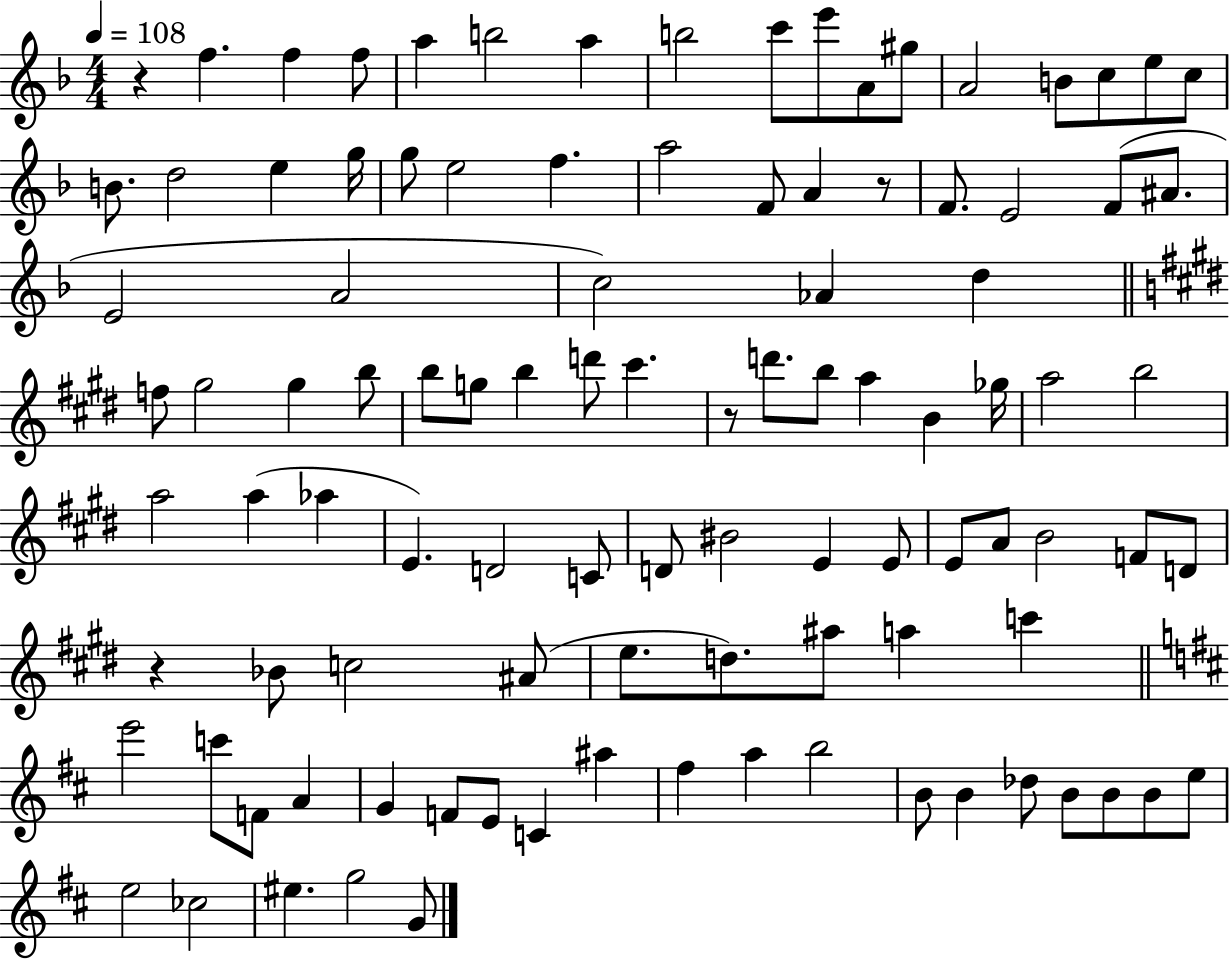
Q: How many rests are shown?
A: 4